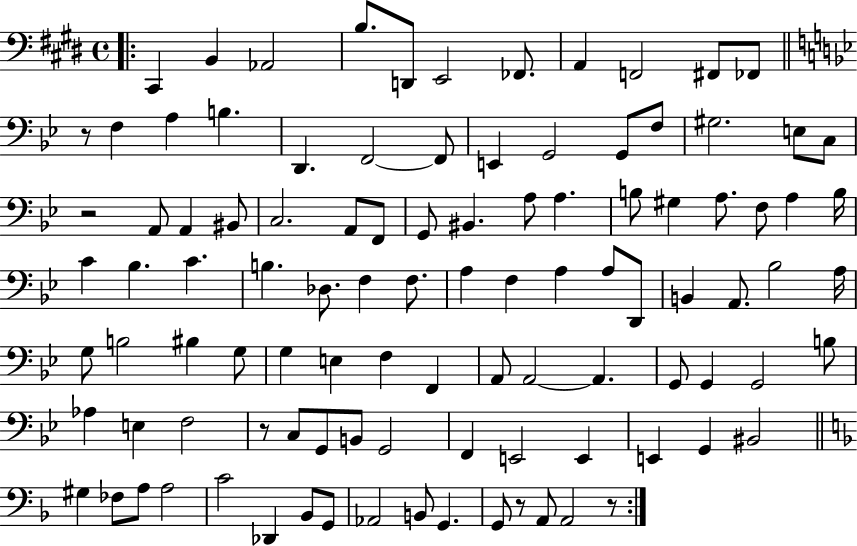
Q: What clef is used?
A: bass